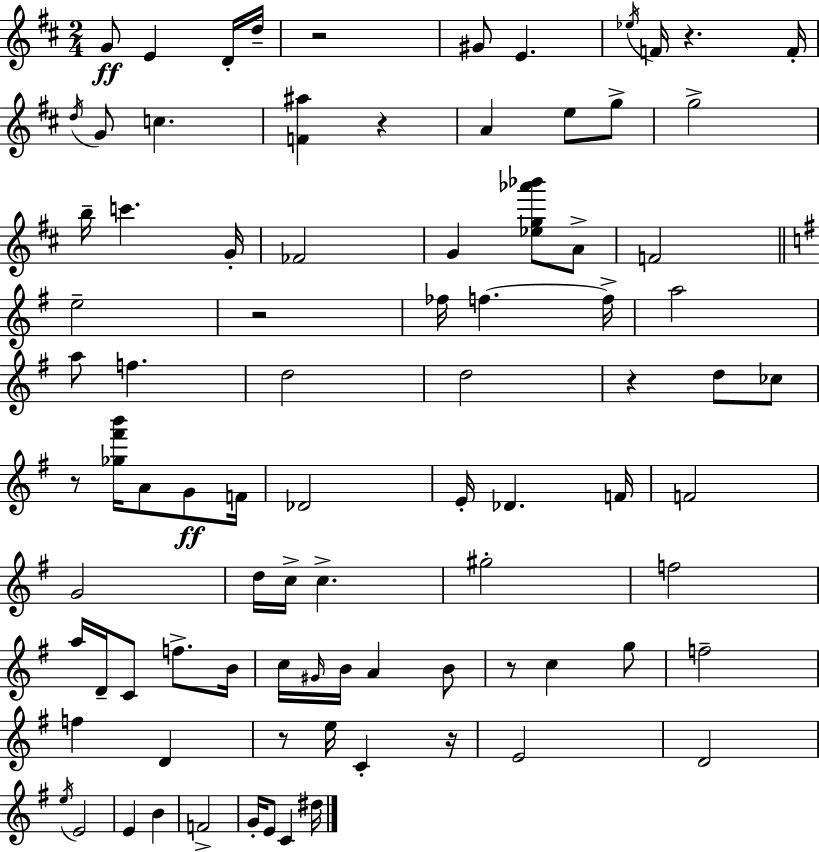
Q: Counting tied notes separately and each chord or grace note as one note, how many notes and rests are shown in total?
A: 88